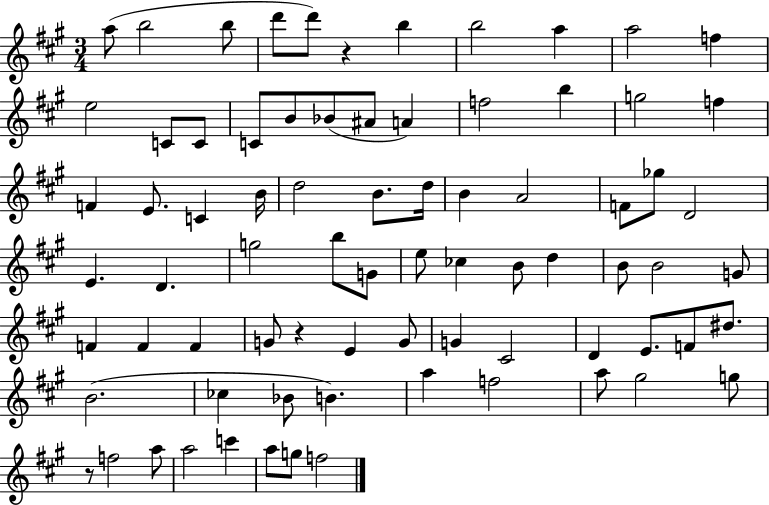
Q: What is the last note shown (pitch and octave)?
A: F5